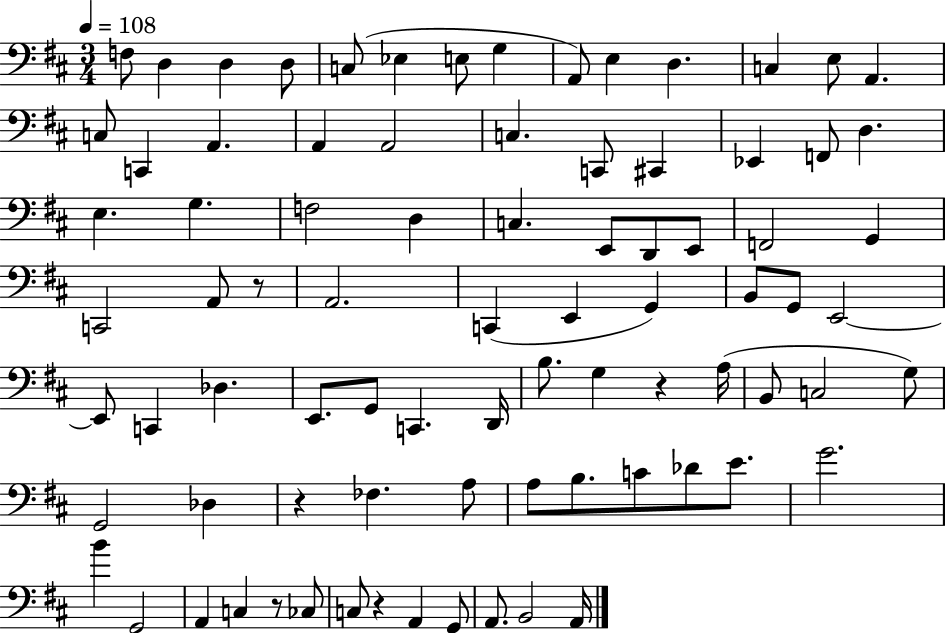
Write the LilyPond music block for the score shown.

{
  \clef bass
  \numericTimeSignature
  \time 3/4
  \key d \major
  \tempo 4 = 108
  f8 d4 d4 d8 | c8( ees4 e8 g4 | a,8) e4 d4. | c4 e8 a,4. | \break c8 c,4 a,4. | a,4 a,2 | c4. c,8 cis,4 | ees,4 f,8 d4. | \break e4. g4. | f2 d4 | c4. e,8 d,8 e,8 | f,2 g,4 | \break c,2 a,8 r8 | a,2. | c,4( e,4 g,4) | b,8 g,8 e,2~ | \break e,8 c,4 des4. | e,8. g,8 c,4. d,16 | b8. g4 r4 a16( | b,8 c2 g8) | \break g,2 des4 | r4 fes4. a8 | a8 b8. c'8 des'8 e'8. | g'2. | \break b'4 g,2 | a,4 c4 r8 ces8 | c8 r4 a,4 g,8 | a,8. b,2 a,16 | \break \bar "|."
}